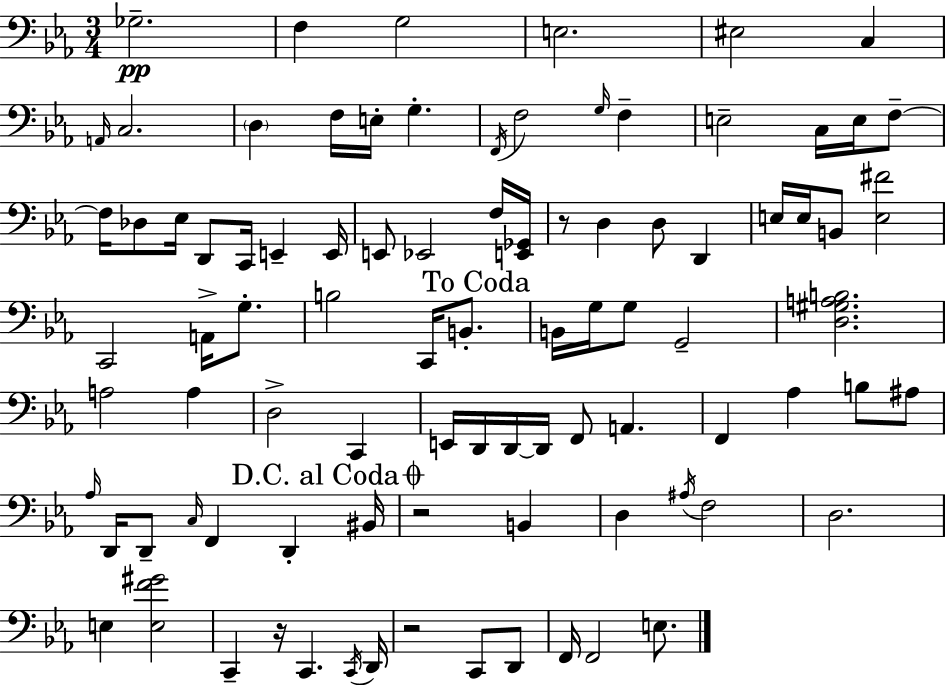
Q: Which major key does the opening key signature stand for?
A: Eb major